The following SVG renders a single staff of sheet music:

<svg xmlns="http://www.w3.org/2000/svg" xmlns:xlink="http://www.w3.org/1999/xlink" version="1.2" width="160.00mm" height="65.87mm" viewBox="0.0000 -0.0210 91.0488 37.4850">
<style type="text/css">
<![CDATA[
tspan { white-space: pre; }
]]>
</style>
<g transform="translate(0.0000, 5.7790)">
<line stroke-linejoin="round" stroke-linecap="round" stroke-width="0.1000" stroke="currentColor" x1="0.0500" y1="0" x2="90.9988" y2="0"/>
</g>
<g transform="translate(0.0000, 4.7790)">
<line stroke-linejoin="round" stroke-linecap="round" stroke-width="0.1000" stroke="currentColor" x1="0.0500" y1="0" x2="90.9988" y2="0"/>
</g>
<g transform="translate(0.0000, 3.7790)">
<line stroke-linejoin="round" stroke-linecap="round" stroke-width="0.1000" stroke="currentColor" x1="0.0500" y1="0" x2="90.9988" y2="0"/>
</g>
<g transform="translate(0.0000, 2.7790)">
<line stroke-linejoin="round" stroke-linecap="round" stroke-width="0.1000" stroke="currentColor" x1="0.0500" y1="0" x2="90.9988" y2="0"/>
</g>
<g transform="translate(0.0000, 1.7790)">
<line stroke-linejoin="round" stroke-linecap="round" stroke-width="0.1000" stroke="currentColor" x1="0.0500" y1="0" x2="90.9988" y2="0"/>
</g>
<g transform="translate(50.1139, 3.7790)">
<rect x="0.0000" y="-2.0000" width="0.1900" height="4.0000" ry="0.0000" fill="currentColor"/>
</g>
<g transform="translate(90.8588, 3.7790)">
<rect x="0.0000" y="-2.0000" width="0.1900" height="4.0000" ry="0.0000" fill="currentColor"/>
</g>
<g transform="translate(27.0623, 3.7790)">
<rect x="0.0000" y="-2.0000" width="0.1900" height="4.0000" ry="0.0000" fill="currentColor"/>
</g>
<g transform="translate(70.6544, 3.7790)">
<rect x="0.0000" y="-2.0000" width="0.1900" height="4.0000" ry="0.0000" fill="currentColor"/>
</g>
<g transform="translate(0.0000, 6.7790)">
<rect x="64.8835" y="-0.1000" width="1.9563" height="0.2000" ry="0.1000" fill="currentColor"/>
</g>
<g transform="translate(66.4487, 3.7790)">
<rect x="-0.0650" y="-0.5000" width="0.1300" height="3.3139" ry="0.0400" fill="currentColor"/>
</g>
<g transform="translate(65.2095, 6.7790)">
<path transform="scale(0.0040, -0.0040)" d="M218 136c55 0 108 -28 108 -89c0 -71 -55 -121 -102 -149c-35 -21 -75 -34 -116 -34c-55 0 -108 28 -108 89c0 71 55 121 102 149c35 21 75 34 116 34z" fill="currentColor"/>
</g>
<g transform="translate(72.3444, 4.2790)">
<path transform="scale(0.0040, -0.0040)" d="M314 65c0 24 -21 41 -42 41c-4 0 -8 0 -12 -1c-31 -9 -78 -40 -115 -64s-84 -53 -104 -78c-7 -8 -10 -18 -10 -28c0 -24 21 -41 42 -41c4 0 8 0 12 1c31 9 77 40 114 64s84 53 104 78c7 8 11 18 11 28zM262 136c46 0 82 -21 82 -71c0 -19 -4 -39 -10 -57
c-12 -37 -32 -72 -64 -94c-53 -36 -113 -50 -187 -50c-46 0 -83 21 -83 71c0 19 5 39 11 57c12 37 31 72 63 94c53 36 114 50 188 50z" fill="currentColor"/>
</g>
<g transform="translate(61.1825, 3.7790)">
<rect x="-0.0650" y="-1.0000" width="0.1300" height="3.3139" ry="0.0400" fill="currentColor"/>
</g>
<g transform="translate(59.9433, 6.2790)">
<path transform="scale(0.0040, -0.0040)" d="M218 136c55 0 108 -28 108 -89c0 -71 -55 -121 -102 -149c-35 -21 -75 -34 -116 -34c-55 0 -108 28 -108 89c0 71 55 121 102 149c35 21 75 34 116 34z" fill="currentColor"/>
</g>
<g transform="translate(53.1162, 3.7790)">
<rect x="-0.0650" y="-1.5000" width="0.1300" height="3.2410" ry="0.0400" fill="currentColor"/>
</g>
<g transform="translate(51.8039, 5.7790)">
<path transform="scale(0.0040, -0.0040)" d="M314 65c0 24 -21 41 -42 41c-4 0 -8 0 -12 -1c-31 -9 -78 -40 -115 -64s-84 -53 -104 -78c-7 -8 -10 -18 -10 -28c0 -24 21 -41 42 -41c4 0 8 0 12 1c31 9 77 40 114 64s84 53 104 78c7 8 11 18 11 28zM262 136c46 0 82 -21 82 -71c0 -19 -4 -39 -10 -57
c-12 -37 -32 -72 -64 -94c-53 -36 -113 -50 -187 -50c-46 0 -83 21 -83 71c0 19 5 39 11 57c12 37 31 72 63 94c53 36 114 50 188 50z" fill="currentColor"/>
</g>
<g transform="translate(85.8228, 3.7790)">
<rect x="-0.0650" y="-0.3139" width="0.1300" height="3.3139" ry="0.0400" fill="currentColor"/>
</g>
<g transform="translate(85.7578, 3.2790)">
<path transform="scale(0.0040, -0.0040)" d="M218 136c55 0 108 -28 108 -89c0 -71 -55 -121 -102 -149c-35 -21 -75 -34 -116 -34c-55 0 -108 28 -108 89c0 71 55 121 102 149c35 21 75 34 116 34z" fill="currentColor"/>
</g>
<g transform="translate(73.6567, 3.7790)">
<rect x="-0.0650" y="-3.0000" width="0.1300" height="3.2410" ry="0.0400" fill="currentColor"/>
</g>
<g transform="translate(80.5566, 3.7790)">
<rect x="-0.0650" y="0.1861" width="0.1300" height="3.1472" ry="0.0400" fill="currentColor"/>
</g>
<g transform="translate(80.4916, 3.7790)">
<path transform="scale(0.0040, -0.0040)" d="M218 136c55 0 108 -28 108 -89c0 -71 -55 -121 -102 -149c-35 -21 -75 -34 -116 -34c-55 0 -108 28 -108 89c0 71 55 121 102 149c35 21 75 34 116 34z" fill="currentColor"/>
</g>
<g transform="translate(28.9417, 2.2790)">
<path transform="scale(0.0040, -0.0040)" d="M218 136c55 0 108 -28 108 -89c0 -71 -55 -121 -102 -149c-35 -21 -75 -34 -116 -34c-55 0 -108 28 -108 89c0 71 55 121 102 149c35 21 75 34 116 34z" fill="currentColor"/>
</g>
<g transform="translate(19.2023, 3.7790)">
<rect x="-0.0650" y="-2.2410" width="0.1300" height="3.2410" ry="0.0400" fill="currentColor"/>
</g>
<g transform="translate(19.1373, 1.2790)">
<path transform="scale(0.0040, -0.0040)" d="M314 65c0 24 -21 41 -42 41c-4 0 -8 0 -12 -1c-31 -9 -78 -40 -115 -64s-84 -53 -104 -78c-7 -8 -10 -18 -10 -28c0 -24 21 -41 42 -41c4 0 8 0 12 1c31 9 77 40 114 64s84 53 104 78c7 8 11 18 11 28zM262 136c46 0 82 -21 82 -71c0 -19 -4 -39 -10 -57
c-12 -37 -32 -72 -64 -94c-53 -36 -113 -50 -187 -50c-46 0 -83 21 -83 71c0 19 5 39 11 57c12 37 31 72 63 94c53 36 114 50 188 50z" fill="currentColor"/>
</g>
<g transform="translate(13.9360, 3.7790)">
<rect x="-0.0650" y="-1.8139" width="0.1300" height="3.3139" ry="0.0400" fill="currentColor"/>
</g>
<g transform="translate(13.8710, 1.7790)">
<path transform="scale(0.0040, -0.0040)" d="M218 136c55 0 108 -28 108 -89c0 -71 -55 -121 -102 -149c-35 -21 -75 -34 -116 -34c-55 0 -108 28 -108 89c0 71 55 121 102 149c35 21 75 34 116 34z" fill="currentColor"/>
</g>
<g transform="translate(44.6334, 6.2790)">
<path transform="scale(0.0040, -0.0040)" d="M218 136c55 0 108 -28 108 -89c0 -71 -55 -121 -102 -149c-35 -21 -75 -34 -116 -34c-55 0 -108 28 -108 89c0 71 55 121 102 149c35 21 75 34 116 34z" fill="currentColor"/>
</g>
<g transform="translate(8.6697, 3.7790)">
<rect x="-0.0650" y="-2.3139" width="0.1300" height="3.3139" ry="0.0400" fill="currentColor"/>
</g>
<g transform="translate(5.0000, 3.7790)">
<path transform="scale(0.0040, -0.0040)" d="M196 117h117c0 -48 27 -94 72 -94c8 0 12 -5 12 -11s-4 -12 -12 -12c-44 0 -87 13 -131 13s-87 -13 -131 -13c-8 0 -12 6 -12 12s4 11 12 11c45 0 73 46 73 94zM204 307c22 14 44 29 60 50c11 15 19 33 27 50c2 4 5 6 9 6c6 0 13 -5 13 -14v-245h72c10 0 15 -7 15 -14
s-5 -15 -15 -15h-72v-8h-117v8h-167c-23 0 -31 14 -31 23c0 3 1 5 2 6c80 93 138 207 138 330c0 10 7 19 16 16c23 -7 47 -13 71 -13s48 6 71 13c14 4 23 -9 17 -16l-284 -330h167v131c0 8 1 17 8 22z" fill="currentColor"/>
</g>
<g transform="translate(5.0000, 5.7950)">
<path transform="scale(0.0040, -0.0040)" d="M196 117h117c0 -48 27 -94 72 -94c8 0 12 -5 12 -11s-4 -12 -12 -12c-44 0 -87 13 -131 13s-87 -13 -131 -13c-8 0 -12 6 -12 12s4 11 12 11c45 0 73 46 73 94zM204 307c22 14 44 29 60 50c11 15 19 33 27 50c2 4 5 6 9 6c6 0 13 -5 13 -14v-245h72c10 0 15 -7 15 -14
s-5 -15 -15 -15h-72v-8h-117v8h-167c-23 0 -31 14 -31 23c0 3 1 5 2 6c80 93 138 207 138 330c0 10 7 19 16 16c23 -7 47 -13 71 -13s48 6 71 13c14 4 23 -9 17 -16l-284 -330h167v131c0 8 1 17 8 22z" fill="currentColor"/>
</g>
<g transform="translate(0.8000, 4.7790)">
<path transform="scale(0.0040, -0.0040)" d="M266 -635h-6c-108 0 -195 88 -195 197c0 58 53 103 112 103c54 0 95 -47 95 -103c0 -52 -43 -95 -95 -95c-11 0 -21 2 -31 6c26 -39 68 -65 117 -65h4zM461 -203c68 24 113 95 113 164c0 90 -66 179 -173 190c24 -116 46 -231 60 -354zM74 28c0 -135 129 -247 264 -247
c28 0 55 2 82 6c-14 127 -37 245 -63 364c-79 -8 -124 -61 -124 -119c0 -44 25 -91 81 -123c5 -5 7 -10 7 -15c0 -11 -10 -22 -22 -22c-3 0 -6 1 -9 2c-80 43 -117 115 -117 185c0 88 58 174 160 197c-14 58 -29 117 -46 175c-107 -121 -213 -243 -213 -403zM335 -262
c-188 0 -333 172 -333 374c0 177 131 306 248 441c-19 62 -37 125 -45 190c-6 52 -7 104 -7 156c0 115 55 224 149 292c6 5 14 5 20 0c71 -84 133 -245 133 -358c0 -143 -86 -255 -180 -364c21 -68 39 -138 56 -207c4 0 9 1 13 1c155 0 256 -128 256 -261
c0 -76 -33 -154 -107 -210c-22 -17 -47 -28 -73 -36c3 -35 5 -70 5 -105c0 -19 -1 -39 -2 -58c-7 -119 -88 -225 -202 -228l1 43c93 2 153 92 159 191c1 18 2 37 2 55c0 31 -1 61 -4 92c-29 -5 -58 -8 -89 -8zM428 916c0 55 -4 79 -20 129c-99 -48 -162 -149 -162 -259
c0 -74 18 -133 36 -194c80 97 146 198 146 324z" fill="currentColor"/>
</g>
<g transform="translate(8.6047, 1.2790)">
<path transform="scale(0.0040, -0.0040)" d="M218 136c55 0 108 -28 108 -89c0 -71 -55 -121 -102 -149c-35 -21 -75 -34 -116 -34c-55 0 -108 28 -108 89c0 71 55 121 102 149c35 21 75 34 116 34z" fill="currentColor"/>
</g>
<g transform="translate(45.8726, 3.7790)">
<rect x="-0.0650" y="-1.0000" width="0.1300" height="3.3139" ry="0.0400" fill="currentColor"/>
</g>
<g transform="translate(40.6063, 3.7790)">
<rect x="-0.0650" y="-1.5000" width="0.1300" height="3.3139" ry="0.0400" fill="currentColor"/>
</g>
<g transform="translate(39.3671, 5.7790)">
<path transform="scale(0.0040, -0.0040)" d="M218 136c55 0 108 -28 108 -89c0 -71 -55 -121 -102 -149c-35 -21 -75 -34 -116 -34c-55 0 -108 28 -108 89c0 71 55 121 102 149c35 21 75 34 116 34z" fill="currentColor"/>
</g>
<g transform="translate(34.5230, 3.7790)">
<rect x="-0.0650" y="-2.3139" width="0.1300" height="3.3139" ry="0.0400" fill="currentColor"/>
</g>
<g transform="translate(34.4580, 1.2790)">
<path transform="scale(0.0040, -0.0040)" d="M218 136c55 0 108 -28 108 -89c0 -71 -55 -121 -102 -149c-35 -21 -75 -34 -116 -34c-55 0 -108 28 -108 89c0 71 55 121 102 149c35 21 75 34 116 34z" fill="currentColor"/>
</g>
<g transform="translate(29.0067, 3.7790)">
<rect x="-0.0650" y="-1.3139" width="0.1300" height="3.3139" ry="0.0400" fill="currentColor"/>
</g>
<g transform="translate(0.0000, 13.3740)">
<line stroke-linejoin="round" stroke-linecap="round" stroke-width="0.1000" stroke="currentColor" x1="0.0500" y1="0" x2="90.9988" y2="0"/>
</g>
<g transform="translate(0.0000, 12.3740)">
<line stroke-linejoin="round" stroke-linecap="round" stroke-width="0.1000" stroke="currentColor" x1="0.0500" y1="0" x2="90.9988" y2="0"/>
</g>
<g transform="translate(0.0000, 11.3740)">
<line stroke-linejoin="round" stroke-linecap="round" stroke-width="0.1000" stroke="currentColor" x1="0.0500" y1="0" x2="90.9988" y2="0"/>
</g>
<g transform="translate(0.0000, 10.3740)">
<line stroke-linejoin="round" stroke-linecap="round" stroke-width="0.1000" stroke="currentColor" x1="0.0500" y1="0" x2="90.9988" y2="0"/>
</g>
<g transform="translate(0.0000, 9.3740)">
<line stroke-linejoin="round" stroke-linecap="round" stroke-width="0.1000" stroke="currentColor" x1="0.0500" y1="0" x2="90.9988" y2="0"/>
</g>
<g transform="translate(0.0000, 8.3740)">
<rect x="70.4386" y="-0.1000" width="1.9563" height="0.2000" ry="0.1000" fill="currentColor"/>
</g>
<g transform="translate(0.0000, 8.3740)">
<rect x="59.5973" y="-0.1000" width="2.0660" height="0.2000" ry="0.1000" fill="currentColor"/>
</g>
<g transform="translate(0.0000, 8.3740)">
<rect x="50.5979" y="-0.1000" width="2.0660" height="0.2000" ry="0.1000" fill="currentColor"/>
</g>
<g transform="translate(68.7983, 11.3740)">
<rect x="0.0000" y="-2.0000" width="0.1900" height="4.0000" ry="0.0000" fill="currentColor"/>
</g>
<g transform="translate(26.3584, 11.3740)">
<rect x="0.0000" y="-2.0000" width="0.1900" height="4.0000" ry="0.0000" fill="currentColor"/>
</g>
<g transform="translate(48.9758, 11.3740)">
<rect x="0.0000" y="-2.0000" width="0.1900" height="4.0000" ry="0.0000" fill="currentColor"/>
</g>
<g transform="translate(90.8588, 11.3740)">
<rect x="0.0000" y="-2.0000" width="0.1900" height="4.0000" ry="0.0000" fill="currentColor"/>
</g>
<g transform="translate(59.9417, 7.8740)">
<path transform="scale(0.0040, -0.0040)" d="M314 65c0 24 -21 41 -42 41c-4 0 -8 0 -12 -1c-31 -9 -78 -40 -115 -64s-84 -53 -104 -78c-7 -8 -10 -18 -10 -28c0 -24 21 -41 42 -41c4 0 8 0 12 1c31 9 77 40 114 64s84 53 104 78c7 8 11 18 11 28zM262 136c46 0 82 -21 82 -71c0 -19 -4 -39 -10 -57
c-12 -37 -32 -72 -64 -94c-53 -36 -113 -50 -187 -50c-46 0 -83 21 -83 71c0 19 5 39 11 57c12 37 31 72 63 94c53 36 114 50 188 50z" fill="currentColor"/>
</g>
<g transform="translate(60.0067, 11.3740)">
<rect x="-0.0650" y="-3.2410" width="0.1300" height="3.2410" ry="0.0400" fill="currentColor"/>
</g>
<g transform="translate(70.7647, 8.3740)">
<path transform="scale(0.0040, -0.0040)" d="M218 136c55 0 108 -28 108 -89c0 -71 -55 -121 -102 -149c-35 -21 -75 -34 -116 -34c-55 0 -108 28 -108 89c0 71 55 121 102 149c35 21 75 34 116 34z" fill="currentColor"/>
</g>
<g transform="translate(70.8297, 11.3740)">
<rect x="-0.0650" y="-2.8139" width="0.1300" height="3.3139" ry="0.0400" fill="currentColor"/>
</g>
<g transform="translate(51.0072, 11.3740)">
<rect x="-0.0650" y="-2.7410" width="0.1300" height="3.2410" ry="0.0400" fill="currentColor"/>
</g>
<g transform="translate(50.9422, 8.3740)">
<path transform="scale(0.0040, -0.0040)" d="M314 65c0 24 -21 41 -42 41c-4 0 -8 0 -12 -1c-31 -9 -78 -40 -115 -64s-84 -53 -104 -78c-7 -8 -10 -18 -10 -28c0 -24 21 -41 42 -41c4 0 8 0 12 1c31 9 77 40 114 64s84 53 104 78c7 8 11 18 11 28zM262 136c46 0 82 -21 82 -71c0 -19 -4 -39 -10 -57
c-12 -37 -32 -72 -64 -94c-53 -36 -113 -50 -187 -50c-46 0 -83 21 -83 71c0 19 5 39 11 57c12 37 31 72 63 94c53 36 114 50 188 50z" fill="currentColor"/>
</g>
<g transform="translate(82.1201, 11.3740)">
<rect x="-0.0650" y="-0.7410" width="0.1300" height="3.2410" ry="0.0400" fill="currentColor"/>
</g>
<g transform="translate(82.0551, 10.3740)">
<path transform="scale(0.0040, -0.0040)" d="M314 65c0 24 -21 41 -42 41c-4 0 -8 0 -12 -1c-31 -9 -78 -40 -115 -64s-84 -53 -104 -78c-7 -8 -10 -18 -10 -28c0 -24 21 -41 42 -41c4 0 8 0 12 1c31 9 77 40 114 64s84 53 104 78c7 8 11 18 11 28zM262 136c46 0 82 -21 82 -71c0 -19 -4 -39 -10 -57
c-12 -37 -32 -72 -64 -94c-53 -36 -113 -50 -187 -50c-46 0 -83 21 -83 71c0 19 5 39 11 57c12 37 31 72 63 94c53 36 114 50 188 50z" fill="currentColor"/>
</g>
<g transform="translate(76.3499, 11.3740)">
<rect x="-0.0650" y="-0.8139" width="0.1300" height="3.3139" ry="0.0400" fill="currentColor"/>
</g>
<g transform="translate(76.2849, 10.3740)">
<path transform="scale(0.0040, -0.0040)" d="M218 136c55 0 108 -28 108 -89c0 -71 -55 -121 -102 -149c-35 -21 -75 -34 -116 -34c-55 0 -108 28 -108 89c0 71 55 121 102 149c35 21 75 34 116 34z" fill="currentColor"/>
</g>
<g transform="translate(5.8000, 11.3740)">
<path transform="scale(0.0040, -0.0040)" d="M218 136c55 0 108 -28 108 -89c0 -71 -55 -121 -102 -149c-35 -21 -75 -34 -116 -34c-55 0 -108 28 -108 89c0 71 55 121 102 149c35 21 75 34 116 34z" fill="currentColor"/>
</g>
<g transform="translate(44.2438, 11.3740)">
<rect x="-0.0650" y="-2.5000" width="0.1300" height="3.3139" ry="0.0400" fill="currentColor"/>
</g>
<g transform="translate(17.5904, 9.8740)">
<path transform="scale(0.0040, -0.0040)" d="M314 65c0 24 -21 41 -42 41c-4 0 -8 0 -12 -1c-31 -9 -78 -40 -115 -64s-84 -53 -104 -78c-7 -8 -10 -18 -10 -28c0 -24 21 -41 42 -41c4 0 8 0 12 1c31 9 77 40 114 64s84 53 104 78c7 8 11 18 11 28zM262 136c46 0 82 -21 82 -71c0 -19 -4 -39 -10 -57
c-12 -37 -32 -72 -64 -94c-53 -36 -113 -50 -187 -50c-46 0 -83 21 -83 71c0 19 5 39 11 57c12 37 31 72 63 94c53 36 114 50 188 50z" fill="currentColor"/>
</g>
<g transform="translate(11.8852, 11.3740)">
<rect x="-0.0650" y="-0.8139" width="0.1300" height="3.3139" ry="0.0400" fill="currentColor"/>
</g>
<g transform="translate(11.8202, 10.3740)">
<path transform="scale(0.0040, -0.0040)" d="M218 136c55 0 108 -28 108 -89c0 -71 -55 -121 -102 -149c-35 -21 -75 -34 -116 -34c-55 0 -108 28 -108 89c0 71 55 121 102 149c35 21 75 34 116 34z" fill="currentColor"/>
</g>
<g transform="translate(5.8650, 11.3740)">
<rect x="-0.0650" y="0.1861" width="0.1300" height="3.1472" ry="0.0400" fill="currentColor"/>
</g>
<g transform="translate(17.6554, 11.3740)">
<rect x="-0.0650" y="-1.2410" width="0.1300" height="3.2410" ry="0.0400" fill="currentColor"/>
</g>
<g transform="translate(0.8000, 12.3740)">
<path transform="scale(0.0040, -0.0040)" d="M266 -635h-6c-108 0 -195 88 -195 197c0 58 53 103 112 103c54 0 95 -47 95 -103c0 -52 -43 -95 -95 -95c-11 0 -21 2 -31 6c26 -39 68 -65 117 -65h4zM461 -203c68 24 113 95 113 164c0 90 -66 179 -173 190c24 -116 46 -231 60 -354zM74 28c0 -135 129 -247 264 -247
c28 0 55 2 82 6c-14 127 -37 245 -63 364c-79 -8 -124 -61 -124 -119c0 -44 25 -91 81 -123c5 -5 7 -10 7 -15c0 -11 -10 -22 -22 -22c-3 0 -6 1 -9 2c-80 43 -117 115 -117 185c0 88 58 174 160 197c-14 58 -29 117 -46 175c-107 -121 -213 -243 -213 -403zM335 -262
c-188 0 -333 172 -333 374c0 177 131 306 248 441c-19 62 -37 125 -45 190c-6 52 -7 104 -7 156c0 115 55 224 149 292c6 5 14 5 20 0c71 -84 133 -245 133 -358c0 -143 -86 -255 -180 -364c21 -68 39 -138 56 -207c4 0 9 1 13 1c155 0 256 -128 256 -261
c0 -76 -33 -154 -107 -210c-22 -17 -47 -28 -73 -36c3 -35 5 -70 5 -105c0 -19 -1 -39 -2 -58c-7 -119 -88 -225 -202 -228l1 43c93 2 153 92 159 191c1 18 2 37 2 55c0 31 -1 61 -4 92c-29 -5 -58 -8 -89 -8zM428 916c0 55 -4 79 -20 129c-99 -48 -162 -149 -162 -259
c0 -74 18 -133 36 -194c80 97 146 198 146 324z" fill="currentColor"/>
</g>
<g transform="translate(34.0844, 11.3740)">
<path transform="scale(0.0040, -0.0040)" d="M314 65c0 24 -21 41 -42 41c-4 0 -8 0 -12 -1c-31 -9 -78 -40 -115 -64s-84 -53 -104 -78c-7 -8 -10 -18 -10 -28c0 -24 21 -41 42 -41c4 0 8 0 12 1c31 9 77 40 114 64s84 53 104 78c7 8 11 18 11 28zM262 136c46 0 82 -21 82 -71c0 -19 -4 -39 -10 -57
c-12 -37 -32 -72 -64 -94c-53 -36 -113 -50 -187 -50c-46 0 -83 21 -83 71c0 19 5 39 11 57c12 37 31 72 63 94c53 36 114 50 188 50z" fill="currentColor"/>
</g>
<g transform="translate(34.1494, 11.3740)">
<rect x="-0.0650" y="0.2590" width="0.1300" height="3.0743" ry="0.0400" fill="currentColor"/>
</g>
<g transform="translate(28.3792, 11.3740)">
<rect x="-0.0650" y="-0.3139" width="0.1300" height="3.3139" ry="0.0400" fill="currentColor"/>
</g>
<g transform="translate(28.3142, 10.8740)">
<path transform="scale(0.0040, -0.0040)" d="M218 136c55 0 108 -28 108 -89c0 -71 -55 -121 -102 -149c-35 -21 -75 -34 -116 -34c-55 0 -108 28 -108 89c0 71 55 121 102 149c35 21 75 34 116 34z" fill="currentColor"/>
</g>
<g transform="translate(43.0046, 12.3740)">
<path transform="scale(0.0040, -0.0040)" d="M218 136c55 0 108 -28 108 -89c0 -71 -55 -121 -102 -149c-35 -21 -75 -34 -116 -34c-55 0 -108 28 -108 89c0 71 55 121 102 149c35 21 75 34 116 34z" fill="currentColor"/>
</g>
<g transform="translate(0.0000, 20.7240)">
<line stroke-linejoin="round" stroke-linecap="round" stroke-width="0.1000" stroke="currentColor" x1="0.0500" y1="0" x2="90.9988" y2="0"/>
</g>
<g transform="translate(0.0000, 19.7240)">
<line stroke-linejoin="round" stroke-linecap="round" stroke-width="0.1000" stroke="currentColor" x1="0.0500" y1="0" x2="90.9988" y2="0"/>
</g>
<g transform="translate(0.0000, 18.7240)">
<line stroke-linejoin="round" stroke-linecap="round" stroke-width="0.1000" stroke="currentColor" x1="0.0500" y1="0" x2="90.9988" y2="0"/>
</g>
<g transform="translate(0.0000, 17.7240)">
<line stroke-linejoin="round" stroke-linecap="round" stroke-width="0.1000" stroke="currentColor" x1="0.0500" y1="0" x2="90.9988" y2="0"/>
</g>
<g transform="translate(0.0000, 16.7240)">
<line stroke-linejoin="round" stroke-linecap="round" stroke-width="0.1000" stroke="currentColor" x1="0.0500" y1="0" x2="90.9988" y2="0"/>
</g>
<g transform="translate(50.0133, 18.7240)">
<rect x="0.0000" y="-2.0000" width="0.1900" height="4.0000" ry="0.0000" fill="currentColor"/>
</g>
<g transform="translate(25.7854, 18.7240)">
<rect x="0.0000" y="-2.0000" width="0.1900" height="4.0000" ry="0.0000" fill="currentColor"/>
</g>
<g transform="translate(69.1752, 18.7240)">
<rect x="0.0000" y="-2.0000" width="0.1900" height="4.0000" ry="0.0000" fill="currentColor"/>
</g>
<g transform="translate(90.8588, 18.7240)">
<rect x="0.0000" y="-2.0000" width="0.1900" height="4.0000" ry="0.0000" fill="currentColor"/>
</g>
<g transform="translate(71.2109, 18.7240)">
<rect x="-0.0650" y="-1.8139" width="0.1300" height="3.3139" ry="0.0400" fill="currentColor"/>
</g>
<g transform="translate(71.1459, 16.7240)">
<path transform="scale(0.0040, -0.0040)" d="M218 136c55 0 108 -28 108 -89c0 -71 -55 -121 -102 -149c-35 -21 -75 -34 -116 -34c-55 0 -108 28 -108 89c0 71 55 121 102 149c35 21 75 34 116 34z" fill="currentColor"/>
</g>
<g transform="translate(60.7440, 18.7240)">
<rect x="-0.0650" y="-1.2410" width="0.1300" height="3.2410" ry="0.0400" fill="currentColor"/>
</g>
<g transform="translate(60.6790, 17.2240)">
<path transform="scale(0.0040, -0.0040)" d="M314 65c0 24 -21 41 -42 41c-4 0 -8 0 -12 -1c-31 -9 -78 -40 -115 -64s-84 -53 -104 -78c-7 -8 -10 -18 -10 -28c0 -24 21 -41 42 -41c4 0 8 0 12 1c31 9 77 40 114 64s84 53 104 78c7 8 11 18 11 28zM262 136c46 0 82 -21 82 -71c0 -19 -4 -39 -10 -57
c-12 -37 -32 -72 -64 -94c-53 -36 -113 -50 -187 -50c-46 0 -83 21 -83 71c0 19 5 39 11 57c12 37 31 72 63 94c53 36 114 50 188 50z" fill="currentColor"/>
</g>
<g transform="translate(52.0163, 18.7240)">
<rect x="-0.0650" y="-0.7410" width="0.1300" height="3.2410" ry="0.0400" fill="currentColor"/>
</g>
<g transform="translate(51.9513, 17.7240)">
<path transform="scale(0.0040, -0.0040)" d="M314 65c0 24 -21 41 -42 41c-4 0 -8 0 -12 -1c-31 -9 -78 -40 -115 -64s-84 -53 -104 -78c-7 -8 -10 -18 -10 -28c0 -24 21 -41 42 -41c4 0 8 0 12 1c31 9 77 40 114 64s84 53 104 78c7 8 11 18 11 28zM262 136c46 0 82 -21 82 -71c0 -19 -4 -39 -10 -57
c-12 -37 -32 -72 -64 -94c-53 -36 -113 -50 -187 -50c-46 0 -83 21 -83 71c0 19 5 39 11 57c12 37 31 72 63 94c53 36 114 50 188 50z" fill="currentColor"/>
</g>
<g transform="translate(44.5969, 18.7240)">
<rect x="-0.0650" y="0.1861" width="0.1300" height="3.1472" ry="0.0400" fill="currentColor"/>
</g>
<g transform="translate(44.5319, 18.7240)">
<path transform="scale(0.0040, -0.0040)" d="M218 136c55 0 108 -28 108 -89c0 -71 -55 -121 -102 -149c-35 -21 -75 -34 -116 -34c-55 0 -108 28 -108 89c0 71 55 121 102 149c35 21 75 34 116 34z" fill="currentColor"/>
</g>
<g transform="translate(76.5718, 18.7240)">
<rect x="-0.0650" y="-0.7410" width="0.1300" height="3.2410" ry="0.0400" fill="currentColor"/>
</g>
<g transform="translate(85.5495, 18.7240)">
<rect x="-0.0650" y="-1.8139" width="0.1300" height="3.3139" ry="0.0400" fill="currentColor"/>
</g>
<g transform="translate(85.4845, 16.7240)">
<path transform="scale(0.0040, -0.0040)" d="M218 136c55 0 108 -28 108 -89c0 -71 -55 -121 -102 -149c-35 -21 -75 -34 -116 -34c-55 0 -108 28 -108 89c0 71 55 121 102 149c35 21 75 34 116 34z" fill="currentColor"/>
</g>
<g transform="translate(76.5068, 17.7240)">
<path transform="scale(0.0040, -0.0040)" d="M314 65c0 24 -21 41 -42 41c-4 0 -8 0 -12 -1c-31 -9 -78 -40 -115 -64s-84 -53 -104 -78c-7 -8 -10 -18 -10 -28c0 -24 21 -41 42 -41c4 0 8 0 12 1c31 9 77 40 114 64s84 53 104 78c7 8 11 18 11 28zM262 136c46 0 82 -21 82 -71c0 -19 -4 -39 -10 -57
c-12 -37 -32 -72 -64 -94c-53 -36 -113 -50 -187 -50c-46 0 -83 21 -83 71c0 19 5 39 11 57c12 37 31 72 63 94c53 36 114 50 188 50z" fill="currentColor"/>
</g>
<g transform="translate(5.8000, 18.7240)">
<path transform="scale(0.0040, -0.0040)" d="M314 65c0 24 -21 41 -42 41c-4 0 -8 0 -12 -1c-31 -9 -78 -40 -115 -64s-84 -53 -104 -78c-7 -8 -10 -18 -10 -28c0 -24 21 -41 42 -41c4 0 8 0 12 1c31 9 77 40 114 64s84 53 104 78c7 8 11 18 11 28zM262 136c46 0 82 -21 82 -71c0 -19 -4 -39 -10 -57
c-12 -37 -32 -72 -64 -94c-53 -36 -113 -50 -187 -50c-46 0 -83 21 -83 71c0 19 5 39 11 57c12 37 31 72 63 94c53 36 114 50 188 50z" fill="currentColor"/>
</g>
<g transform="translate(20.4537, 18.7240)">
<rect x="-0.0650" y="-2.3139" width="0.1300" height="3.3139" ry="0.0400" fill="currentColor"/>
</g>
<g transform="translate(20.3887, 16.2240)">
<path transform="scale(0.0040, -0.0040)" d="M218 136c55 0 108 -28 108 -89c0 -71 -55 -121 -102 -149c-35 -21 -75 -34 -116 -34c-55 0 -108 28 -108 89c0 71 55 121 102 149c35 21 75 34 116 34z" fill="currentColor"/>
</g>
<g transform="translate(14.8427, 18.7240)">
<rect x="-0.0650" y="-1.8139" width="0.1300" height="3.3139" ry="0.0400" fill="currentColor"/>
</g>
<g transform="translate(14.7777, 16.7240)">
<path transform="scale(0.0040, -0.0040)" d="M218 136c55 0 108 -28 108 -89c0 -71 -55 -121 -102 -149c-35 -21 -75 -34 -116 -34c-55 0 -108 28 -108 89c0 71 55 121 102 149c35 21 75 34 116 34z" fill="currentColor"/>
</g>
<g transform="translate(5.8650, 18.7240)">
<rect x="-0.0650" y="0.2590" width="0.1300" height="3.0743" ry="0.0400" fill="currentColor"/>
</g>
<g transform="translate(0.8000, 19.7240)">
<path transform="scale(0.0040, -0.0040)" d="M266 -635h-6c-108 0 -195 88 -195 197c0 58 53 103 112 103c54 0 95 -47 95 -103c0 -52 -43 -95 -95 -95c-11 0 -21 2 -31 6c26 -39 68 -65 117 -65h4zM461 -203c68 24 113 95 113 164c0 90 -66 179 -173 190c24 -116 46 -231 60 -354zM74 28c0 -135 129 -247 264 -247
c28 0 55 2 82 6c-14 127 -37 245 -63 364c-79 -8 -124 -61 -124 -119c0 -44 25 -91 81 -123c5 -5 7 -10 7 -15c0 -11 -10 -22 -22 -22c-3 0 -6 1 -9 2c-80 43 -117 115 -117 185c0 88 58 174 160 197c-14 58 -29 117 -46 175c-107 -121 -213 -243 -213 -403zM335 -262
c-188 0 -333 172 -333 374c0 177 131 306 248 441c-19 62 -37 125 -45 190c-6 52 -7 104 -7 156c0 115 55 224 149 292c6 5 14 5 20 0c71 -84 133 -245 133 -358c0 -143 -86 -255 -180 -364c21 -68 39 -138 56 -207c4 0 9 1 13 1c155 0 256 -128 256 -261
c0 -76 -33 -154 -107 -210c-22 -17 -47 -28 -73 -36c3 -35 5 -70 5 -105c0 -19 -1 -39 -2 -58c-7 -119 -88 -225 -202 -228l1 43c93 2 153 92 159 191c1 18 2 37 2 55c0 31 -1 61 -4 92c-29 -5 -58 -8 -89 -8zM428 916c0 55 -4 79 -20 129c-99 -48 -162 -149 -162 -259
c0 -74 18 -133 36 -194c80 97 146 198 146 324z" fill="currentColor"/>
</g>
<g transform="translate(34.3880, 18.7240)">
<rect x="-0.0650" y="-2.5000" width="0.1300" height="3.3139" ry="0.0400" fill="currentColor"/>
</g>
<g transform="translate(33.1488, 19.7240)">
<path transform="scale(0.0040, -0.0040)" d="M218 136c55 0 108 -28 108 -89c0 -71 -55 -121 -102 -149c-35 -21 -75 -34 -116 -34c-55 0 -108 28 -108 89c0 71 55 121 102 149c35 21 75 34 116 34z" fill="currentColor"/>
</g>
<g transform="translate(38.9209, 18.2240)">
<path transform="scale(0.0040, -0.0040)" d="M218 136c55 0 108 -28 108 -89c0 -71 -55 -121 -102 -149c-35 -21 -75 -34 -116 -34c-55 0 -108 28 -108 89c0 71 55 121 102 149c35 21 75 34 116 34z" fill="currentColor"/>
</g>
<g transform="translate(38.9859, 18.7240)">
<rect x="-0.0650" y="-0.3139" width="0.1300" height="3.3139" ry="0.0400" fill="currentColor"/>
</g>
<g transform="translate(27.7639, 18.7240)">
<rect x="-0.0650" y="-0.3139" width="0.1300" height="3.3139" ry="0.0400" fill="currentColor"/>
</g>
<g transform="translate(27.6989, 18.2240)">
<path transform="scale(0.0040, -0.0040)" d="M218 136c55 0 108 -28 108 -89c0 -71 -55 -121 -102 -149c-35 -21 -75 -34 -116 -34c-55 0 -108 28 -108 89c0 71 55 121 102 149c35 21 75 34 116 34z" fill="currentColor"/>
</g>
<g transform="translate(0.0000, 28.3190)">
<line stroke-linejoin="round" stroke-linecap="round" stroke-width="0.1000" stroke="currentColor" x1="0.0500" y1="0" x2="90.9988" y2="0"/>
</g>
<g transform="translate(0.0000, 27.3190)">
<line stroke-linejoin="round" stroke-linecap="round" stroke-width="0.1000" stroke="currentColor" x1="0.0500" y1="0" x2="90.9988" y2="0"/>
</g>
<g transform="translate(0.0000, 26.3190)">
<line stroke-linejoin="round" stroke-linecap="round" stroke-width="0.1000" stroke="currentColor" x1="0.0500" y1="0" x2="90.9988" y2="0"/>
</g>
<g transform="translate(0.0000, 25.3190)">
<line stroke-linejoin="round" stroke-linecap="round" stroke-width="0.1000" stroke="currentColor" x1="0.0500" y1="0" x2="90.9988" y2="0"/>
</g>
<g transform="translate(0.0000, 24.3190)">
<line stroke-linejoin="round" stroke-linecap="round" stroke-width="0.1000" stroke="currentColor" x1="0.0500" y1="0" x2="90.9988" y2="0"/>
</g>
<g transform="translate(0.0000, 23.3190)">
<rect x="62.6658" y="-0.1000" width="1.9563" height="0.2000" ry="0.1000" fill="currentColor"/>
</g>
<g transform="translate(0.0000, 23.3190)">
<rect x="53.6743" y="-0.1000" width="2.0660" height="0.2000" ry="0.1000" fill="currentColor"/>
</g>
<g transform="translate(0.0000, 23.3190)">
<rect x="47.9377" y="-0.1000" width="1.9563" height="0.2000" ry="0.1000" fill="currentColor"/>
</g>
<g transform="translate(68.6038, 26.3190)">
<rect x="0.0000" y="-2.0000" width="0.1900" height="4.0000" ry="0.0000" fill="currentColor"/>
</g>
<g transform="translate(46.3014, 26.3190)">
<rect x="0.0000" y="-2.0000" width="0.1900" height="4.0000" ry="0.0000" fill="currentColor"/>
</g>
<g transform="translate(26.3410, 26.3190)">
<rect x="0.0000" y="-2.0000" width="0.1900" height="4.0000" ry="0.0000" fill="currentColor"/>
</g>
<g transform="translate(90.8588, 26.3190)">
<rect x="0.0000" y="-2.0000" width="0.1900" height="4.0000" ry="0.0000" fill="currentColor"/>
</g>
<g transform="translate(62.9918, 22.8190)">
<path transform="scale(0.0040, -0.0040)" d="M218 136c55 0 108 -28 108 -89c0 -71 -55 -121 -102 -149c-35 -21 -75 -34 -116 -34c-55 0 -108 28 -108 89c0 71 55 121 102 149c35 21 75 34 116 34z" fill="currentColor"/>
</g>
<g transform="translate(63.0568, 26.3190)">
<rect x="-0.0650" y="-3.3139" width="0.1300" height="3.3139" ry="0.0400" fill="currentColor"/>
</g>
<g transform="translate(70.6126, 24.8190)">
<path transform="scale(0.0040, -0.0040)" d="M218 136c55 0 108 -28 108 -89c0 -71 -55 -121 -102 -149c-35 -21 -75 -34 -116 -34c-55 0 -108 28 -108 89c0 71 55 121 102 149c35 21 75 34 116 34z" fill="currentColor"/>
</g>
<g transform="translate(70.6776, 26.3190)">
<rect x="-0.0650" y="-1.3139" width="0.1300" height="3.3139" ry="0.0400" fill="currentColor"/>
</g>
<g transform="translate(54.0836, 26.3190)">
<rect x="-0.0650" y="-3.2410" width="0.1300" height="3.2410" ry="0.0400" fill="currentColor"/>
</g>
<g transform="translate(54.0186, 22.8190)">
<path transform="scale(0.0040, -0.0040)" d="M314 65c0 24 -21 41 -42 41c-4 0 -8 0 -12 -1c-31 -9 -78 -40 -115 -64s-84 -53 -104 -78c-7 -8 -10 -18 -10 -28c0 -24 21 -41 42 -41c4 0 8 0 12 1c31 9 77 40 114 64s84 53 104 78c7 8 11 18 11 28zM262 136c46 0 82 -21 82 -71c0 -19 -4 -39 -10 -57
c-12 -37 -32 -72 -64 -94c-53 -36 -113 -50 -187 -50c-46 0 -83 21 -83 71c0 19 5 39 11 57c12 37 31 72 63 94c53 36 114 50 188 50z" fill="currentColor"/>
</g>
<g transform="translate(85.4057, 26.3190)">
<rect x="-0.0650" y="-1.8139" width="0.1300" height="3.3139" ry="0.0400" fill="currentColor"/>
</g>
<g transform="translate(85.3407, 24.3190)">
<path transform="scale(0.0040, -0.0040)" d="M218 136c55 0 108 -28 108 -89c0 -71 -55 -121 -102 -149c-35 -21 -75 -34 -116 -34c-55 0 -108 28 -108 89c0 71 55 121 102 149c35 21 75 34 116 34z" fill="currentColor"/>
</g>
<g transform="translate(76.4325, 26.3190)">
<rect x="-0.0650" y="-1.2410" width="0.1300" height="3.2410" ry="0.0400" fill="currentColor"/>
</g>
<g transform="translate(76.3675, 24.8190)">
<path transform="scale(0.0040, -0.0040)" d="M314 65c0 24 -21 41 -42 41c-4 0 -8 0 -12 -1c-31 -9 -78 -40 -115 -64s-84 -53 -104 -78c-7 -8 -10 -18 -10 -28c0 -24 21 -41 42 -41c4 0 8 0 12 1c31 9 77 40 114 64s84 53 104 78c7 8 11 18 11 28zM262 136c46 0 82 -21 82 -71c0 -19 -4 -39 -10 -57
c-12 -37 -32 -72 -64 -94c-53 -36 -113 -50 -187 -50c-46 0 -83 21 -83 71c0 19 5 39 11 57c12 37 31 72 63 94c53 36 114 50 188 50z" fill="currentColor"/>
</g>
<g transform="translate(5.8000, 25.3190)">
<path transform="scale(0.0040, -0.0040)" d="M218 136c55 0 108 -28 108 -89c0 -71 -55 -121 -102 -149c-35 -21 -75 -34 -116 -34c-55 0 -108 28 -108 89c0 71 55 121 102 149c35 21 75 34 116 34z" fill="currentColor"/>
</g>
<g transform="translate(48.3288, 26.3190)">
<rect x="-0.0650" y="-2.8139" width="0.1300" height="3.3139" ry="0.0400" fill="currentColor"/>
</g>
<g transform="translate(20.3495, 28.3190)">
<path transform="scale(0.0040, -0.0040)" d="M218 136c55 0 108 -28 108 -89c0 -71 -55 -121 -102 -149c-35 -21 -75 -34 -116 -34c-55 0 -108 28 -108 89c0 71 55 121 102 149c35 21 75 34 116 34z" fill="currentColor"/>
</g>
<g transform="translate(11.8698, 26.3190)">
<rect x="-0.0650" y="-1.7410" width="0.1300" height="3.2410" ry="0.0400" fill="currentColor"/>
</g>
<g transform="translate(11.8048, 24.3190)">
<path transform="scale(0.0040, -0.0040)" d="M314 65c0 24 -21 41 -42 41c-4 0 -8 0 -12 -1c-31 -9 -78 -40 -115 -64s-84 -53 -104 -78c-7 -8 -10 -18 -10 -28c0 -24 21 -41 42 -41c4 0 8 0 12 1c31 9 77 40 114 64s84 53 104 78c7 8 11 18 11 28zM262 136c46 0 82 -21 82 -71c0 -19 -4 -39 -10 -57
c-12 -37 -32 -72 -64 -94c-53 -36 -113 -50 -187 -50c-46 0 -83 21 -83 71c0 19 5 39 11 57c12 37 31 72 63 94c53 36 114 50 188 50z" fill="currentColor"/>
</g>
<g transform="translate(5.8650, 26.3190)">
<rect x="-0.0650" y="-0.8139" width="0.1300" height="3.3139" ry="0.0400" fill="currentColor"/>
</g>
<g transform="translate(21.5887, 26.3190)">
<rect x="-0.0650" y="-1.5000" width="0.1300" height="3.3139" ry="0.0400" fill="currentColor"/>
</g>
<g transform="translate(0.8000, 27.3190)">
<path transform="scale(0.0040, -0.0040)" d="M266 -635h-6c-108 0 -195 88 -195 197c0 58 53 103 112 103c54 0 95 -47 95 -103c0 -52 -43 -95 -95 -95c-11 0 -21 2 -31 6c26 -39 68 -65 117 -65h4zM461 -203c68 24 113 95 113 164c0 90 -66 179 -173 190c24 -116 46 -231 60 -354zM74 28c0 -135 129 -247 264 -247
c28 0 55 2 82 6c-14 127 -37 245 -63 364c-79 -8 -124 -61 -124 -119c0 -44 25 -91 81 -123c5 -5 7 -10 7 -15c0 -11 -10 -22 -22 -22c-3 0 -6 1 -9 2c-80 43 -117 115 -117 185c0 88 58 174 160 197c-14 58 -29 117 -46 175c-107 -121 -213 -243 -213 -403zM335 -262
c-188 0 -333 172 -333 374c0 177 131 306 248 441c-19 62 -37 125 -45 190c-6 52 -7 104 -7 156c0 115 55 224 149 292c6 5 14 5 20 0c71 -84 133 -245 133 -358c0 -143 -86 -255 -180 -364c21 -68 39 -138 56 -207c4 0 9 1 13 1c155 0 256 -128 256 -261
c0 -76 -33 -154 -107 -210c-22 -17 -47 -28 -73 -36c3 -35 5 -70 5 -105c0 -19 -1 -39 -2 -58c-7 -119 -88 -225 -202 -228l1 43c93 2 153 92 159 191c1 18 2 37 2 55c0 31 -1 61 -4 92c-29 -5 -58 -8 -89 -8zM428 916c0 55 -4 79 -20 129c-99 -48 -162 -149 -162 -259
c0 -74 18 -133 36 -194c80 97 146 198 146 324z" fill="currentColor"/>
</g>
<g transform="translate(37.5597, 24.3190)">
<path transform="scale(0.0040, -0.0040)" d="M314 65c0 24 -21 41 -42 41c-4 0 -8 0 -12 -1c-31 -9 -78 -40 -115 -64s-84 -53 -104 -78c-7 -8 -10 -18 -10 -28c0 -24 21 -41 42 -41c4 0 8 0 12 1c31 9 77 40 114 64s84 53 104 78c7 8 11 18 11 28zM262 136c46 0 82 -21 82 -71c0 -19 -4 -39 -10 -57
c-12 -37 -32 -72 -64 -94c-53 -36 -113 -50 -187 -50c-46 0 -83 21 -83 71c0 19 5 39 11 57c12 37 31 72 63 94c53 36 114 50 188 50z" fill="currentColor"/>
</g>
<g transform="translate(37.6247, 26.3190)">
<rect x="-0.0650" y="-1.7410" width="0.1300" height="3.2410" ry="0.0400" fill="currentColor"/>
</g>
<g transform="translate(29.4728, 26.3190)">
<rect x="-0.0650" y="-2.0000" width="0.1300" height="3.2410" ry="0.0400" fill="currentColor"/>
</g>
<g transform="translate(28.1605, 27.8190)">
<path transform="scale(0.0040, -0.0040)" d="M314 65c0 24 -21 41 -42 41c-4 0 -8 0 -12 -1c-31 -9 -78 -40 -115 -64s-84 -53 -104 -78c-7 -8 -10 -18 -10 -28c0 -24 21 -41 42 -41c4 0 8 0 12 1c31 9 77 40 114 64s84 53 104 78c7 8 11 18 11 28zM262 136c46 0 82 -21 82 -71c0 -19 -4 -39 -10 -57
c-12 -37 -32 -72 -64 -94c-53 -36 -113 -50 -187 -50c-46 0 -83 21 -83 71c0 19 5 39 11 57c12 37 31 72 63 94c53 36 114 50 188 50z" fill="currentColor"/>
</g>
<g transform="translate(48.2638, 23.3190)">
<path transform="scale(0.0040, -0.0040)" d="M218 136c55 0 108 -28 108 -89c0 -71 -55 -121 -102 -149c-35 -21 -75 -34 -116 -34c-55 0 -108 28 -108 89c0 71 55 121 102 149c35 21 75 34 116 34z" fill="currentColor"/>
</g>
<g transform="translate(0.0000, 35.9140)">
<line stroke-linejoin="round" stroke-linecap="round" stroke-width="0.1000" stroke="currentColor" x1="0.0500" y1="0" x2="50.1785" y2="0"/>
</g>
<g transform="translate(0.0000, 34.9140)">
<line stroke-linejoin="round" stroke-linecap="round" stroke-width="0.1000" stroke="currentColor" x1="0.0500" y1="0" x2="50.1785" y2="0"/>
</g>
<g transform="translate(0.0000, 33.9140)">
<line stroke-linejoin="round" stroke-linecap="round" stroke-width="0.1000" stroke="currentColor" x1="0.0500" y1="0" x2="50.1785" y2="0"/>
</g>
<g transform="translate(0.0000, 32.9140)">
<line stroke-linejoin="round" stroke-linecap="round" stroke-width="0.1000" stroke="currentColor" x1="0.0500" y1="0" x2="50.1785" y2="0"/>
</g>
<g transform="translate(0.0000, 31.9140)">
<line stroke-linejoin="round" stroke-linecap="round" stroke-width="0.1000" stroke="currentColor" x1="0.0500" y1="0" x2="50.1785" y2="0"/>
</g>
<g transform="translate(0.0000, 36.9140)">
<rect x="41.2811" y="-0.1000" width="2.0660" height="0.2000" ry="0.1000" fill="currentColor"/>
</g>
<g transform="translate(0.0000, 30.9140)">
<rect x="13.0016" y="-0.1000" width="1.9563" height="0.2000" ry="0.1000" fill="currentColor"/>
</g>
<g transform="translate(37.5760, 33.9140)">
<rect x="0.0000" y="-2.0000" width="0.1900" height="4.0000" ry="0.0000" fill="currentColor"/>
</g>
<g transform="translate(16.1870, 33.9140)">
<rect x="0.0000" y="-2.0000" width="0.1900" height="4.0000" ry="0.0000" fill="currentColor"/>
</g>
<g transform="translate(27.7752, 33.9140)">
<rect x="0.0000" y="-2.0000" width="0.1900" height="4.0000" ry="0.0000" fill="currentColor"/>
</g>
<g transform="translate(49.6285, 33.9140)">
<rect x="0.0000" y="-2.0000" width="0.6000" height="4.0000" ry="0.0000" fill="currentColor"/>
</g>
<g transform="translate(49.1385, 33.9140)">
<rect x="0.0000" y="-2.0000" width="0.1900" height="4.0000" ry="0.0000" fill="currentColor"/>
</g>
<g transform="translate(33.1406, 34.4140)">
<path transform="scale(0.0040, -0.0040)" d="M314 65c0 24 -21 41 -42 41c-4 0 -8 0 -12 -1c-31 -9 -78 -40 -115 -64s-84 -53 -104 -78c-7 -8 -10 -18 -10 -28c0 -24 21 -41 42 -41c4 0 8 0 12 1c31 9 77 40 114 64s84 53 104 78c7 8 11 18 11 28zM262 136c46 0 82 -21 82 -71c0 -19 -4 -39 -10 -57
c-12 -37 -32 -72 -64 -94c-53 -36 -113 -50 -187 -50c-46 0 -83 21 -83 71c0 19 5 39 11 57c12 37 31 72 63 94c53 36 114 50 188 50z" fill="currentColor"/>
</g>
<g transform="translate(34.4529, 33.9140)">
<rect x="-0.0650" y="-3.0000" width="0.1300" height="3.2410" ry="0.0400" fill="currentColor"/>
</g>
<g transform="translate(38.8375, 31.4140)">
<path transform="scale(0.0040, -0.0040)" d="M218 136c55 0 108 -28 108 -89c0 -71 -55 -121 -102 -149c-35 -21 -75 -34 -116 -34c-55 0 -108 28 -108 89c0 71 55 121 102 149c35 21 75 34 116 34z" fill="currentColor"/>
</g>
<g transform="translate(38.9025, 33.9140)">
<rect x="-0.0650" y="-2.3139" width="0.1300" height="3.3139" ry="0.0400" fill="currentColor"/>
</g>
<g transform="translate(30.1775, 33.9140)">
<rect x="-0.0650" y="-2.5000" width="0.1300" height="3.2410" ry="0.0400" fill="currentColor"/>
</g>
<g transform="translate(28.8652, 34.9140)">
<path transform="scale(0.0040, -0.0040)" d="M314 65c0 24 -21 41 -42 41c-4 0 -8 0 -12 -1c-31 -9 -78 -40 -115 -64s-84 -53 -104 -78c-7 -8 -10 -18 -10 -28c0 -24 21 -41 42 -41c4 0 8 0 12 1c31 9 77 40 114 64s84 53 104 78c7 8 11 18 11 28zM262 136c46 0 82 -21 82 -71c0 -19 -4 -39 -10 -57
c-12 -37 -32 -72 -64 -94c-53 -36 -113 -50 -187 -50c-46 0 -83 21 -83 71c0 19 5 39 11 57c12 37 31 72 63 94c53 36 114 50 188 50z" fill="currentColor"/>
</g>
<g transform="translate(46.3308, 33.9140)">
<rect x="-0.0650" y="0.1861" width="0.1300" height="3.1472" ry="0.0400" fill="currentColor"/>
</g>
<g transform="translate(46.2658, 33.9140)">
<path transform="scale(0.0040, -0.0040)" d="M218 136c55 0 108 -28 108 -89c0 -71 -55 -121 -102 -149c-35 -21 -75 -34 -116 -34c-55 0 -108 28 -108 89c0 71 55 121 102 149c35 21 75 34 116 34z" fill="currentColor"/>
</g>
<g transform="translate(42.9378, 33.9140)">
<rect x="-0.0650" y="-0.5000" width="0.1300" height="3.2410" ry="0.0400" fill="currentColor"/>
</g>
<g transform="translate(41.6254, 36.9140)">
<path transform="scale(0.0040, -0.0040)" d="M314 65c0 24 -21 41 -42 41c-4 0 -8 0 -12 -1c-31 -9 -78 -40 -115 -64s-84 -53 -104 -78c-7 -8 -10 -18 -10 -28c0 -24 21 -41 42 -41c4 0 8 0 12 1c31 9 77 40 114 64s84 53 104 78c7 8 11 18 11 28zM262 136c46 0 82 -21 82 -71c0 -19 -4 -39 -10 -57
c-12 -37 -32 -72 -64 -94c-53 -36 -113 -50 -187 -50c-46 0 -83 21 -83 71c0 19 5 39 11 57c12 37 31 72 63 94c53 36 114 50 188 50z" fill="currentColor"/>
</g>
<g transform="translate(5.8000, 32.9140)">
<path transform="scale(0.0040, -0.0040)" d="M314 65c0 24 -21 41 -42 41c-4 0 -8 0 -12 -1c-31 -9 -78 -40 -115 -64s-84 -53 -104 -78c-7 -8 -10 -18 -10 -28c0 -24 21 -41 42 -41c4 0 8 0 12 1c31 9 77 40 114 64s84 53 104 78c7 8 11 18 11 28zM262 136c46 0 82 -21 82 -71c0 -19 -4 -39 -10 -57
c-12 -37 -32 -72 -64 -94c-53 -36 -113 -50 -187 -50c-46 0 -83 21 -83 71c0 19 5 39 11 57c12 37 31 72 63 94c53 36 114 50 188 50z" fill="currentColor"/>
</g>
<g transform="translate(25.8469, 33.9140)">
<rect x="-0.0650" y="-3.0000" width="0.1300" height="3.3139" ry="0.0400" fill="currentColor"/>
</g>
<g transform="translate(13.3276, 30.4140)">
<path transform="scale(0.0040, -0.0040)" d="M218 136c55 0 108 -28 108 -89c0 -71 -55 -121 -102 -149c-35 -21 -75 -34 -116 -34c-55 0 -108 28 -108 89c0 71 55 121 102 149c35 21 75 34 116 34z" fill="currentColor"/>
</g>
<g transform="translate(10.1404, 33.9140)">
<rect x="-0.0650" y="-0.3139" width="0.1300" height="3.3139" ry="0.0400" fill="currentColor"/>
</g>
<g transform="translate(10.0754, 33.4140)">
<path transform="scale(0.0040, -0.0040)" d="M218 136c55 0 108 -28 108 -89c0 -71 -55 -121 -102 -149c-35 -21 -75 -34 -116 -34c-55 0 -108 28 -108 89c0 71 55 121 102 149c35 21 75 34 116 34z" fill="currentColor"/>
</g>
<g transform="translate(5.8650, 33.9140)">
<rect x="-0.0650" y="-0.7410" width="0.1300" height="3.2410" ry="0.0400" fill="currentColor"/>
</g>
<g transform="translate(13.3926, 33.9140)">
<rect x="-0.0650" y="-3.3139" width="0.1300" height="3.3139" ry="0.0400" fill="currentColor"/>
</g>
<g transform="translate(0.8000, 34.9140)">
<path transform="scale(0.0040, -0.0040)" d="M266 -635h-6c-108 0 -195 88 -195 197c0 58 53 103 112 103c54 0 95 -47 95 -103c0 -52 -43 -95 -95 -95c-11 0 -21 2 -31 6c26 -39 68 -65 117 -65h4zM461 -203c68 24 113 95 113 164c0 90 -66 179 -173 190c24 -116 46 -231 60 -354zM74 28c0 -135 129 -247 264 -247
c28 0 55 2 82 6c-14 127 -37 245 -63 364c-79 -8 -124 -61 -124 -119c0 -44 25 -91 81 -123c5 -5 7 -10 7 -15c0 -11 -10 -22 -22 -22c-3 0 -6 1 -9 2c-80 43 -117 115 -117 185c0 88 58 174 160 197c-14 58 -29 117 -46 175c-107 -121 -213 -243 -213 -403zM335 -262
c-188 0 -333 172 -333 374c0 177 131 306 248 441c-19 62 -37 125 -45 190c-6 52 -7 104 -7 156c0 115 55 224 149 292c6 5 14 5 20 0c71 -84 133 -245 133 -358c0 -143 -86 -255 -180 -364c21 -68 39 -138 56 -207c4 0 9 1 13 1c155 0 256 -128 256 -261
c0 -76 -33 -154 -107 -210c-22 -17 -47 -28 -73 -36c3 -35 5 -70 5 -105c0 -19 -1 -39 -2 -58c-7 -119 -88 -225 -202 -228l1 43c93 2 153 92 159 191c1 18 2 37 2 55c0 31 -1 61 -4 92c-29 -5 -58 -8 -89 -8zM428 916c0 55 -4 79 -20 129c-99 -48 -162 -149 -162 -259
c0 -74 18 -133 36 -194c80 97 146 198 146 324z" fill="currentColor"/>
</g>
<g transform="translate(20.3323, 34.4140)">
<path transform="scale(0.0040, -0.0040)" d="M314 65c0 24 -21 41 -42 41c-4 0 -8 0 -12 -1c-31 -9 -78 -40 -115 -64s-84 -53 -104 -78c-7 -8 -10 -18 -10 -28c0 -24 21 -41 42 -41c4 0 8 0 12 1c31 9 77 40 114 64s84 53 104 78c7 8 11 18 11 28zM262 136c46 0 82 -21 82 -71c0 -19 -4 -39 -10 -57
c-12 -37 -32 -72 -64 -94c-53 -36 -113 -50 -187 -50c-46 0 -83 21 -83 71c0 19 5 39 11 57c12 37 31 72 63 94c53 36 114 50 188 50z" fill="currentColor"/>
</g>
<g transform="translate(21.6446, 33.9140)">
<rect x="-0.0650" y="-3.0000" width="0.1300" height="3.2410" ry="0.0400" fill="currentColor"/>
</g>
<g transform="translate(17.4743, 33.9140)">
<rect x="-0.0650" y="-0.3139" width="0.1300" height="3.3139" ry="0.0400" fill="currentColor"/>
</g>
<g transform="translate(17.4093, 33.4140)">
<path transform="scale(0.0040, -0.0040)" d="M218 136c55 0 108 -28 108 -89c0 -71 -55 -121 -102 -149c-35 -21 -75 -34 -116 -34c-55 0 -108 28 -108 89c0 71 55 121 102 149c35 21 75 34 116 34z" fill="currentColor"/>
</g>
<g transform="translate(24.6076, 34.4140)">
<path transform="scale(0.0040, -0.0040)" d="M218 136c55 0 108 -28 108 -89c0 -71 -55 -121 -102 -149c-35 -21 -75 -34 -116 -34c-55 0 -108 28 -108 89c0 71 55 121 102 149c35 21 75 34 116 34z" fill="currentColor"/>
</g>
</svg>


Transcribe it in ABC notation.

X:1
T:
M:4/4
L:1/8
K:C
g2 f2 g4 | e2 g2 E2 D2 | E4 D2 C2 | A4 B2 c2 |
B2 d2 e4 | c2 B4 G2 | a4 b4 | a2 d2 d4 |
B4 f2 g2 | c2 G2 c2 B2 | d4 e4 | f2 d4 f2 |
d2 f4 E2 | F4 f4 | a2 b4 b2 | e2 e4 f2 |
d4 c2 b2 | c2 A4 A2 | G4 A4 | g2 C4 B2 |]